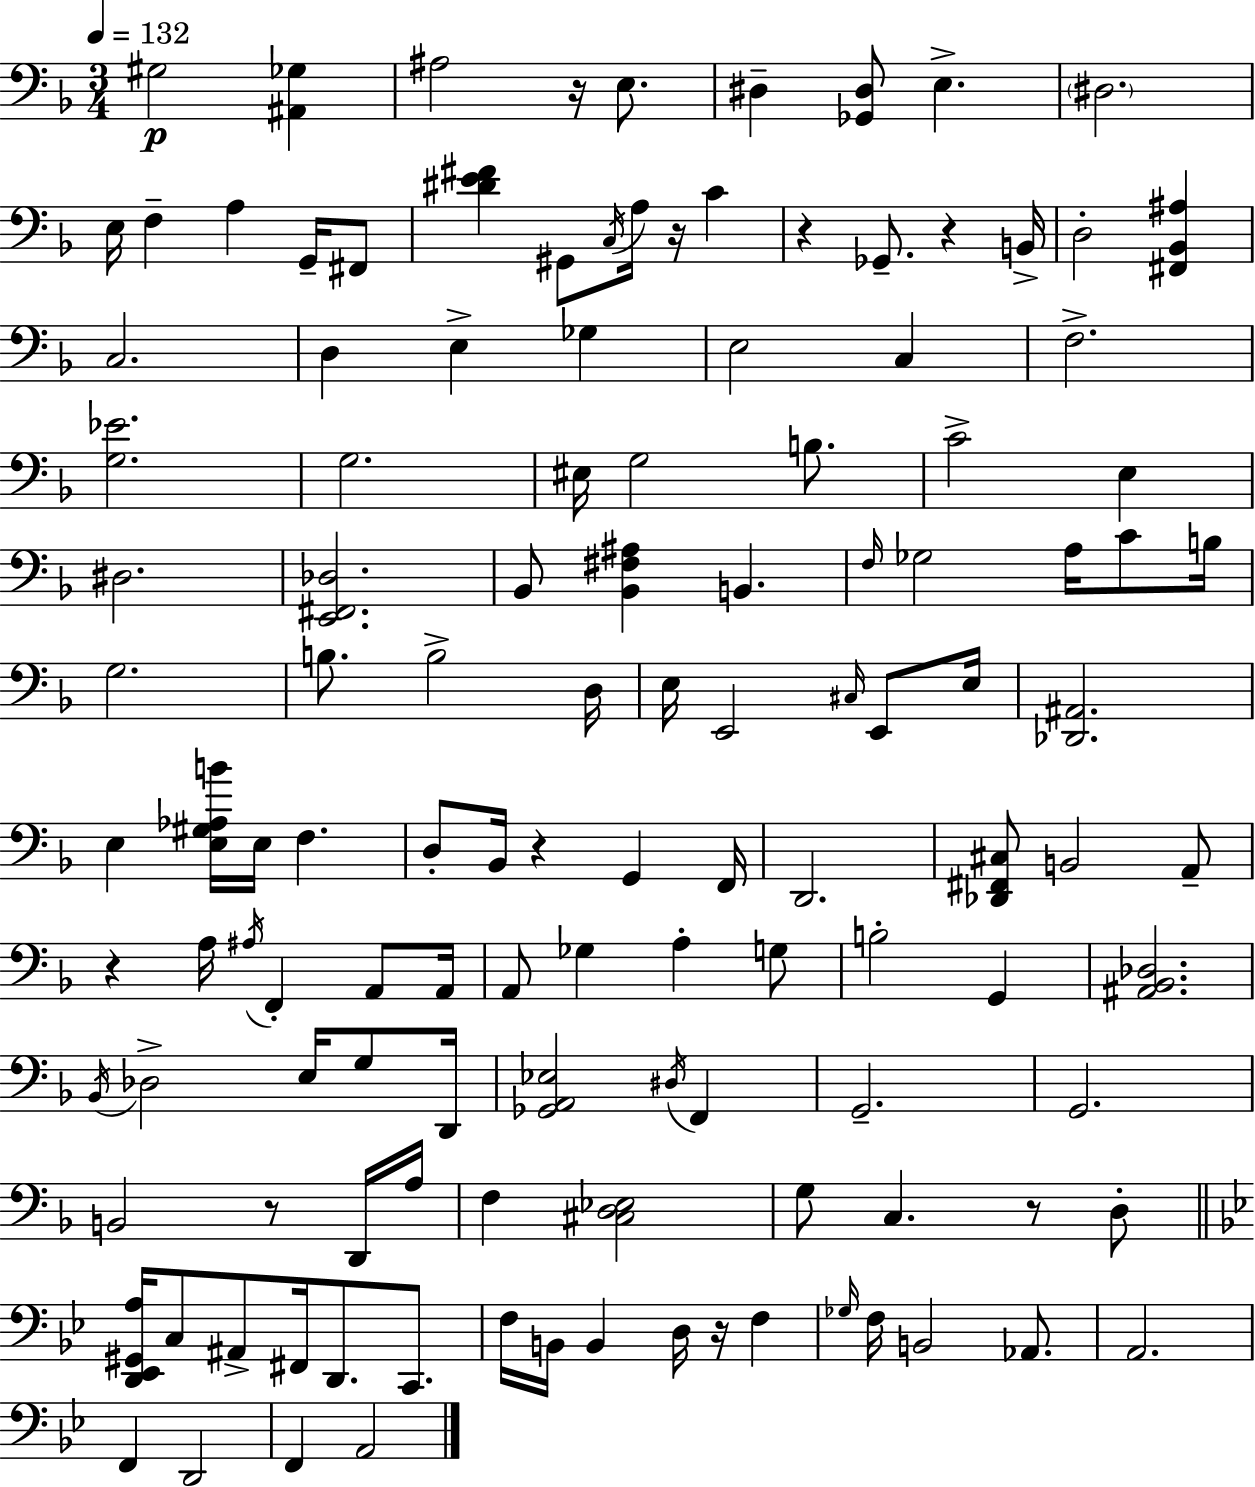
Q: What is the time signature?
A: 3/4